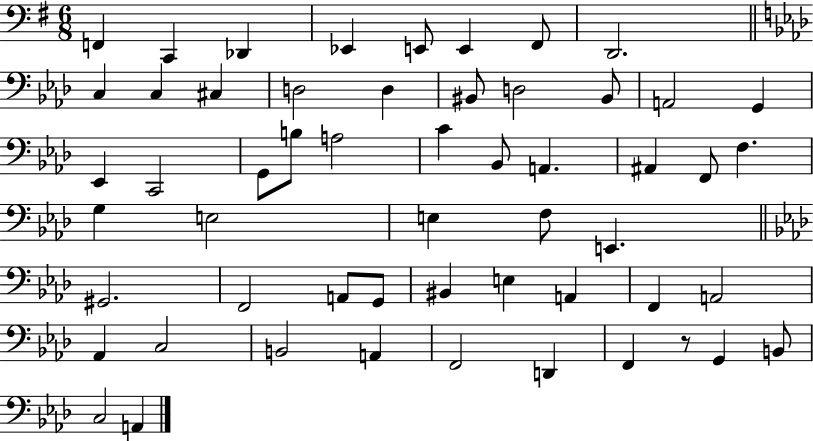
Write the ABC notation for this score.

X:1
T:
M:6/8
L:1/8
K:G clef=bass
=F,,2 C,,2 _D,,2 | _E,,2 =E,, =E,,2 F,, | D,,6 ||
K:Fm clef=bass
C,2 C,2 ^C,2 | =D,4 =D,2 | ^B,, =D,4 ^B,, | =A,,4 G,,2 |
E,,2 C,,4 | G,, =B, =A,4 | C2 B,, =A,,3 | ^A,,2 F,, F,3 |
G,2 =E,4 | =E,2 F, =E,,3 ||
K:Ab clef=bass
^G,,6 | F,,4 =A,, G,, | ^B,,2 =E,2 =A,,2 | F,,2 =A,,4 |
A,,2 C,4 | =B,,4 =A,,2 | F,,4 =D,,2 | F,,2 z G,,2 =B,, |
C,4 =A,,2 |]